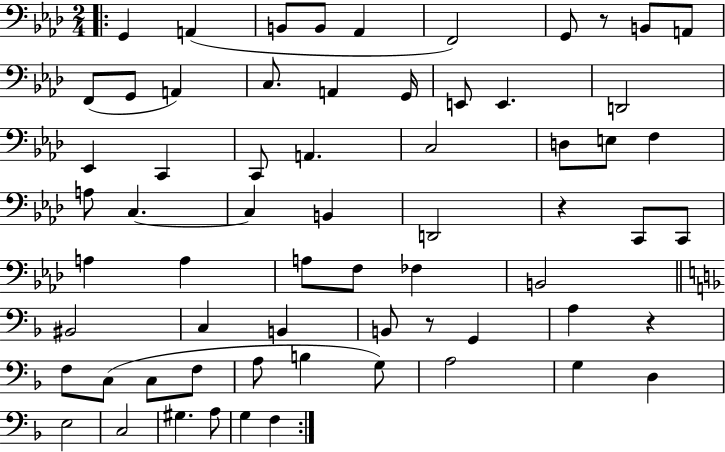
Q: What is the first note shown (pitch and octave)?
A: G2